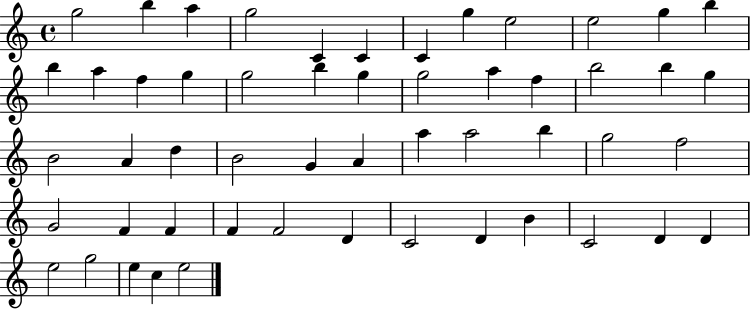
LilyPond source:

{
  \clef treble
  \time 4/4
  \defaultTimeSignature
  \key c \major
  g''2 b''4 a''4 | g''2 c'4 c'4 | c'4 g''4 e''2 | e''2 g''4 b''4 | \break b''4 a''4 f''4 g''4 | g''2 b''4 g''4 | g''2 a''4 f''4 | b''2 b''4 g''4 | \break b'2 a'4 d''4 | b'2 g'4 a'4 | a''4 a''2 b''4 | g''2 f''2 | \break g'2 f'4 f'4 | f'4 f'2 d'4 | c'2 d'4 b'4 | c'2 d'4 d'4 | \break e''2 g''2 | e''4 c''4 e''2 | \bar "|."
}